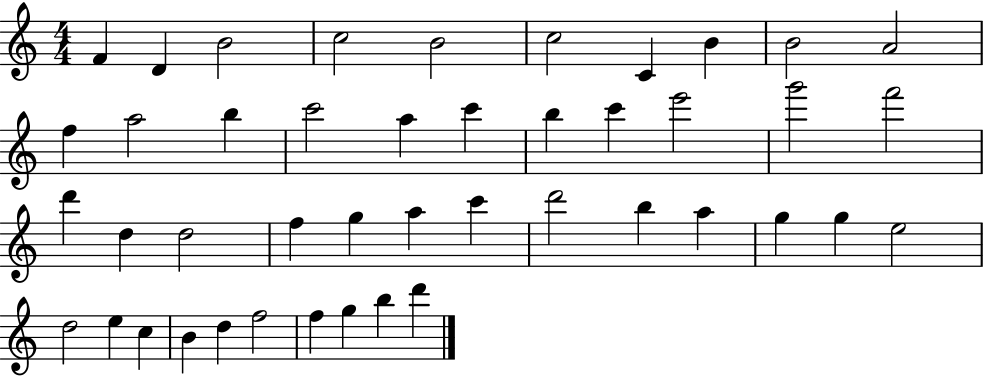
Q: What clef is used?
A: treble